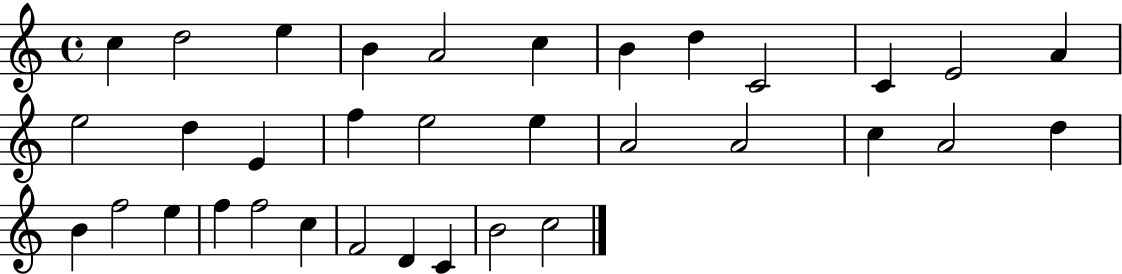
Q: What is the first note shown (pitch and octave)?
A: C5